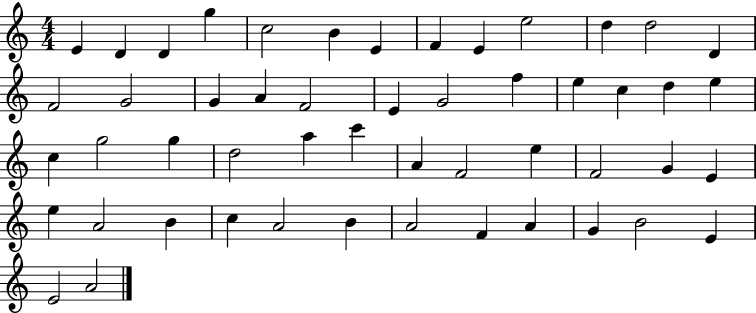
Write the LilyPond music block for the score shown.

{
  \clef treble
  \numericTimeSignature
  \time 4/4
  \key c \major
  e'4 d'4 d'4 g''4 | c''2 b'4 e'4 | f'4 e'4 e''2 | d''4 d''2 d'4 | \break f'2 g'2 | g'4 a'4 f'2 | e'4 g'2 f''4 | e''4 c''4 d''4 e''4 | \break c''4 g''2 g''4 | d''2 a''4 c'''4 | a'4 f'2 e''4 | f'2 g'4 e'4 | \break e''4 a'2 b'4 | c''4 a'2 b'4 | a'2 f'4 a'4 | g'4 b'2 e'4 | \break e'2 a'2 | \bar "|."
}